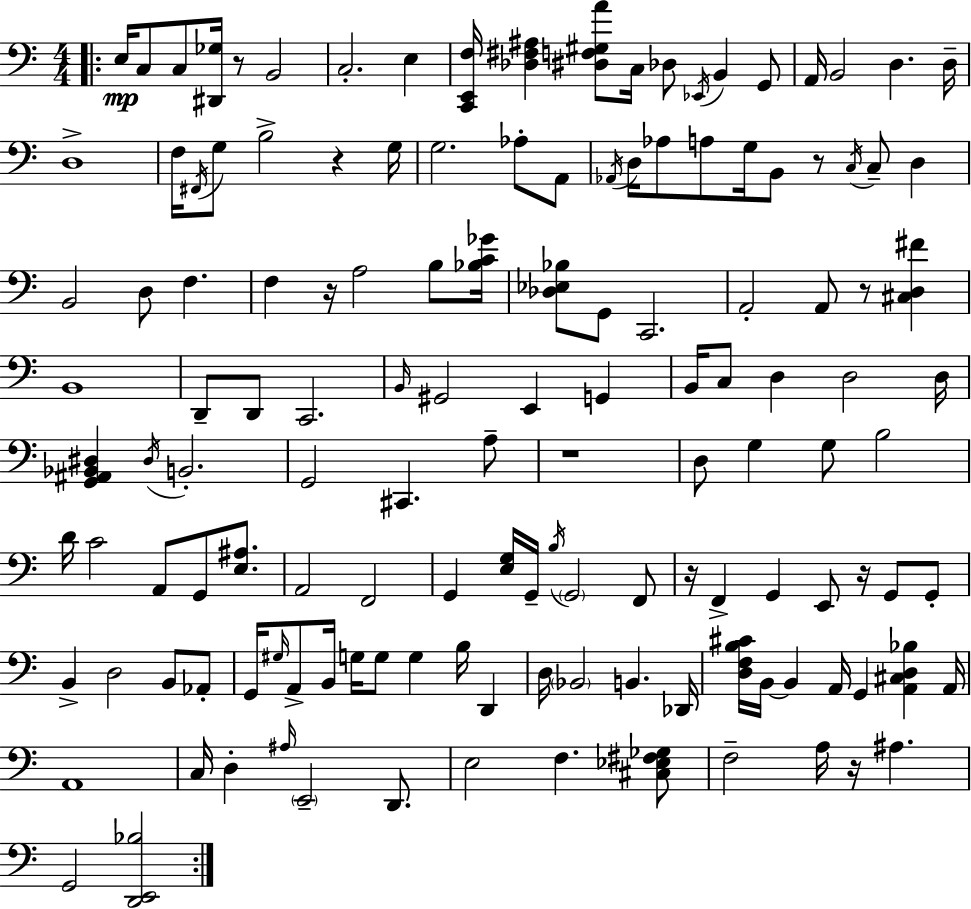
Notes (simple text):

E3/s C3/e C3/e [D#2,Gb3]/s R/e B2/h C3/h. E3/q [C2,E2,F3]/s [Db3,F#3,A#3]/q [D#3,F3,G#3,A4]/e C3/s Db3/e {Eb2/s} B2/q G2/e A2/s B2/h D3/q. D3/s D3/w F3/s {F#2/s} G3/e B3/h R/q G3/s G3/h. Ab3/e A2/e {Ab2/s} D3/s Ab3/e A3/e G3/s B2/e R/e {C3/s} C3/e D3/q B2/h D3/e F3/q. F3/q R/s A3/h B3/e [Bb3,C4,Gb4]/s [Db3,Eb3,Bb3]/e G2/e C2/h. A2/h A2/e R/e [C#3,D3,F#4]/q B2/w D2/e D2/e C2/h. {B2/s} G#2/h E2/q G2/q B2/s C3/e D3/q D3/h D3/s [G2,A#2,Bb2,D#3]/q {D#3/s} B2/h. G2/h C#2/q. A3/e R/w D3/e G3/q G3/e B3/h D4/s C4/h A2/e G2/e [E3,A#3]/e. A2/h F2/h G2/q [E3,G3]/s G2/s {B3/s} G2/h F2/e R/s F2/q G2/q E2/e R/s G2/e G2/e B2/q D3/h B2/e Ab2/e G2/s {G#3/s} A2/e B2/s G3/s G3/e G3/q B3/s D2/q D3/s Bb2/h B2/q. Db2/s [D3,F3,B3,C#4]/s B2/s B2/q A2/s G2/q [A2,C#3,D3,Bb3]/q A2/s A2/w C3/s D3/q {A#3/s} E2/h D2/e. E3/h F3/q. [C#3,Eb3,F#3,Gb3]/e F3/h A3/s R/s A#3/q. G2/h [D2,E2,Bb3]/h